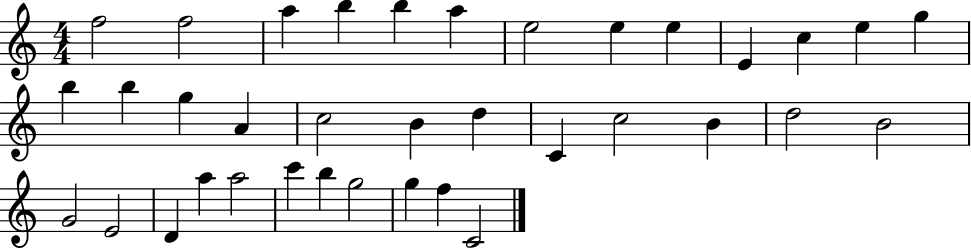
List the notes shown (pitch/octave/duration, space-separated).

F5/h F5/h A5/q B5/q B5/q A5/q E5/h E5/q E5/q E4/q C5/q E5/q G5/q B5/q B5/q G5/q A4/q C5/h B4/q D5/q C4/q C5/h B4/q D5/h B4/h G4/h E4/h D4/q A5/q A5/h C6/q B5/q G5/h G5/q F5/q C4/h